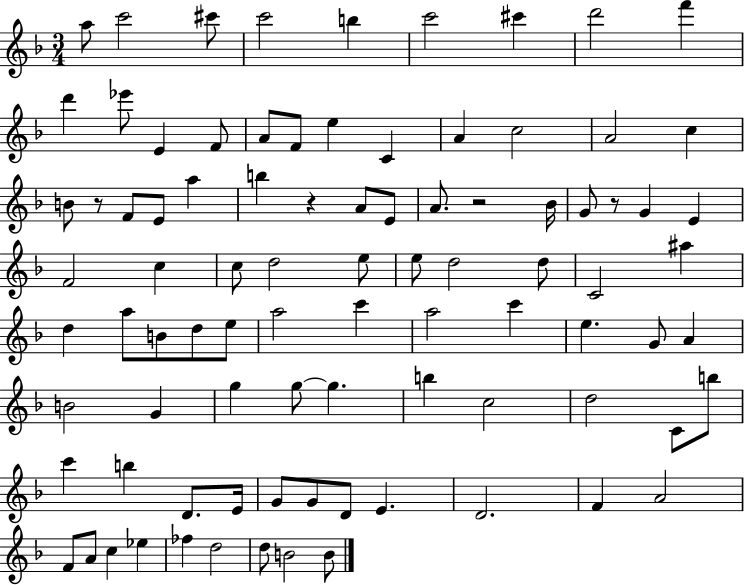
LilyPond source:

{
  \clef treble
  \numericTimeSignature
  \time 3/4
  \key f \major
  a''8 c'''2 cis'''8 | c'''2 b''4 | c'''2 cis'''4 | d'''2 f'''4 | \break d'''4 ees'''8 e'4 f'8 | a'8 f'8 e''4 c'4 | a'4 c''2 | a'2 c''4 | \break b'8 r8 f'8 e'8 a''4 | b''4 r4 a'8 e'8 | a'8. r2 bes'16 | g'8 r8 g'4 e'4 | \break f'2 c''4 | c''8 d''2 e''8 | e''8 d''2 d''8 | c'2 ais''4 | \break d''4 a''8 b'8 d''8 e''8 | a''2 c'''4 | a''2 c'''4 | e''4. g'8 a'4 | \break b'2 g'4 | g''4 g''8~ g''4. | b''4 c''2 | d''2 c'8 b''8 | \break c'''4 b''4 d'8. e'16 | g'8 g'8 d'8 e'4. | d'2. | f'4 a'2 | \break f'8 a'8 c''4 ees''4 | fes''4 d''2 | d''8 b'2 b'8 | \bar "|."
}